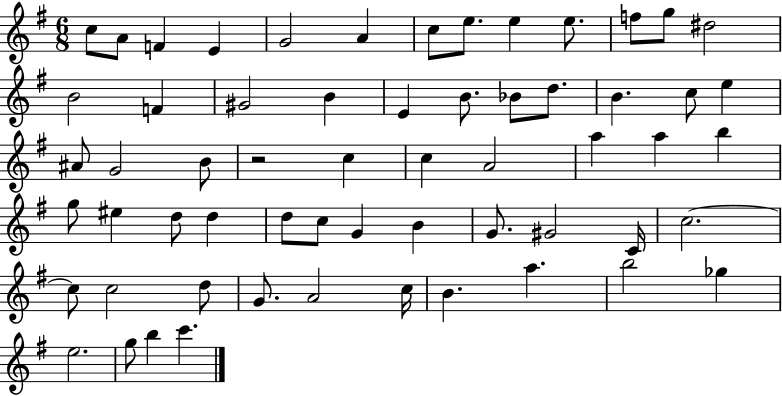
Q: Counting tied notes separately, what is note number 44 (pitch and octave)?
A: C4